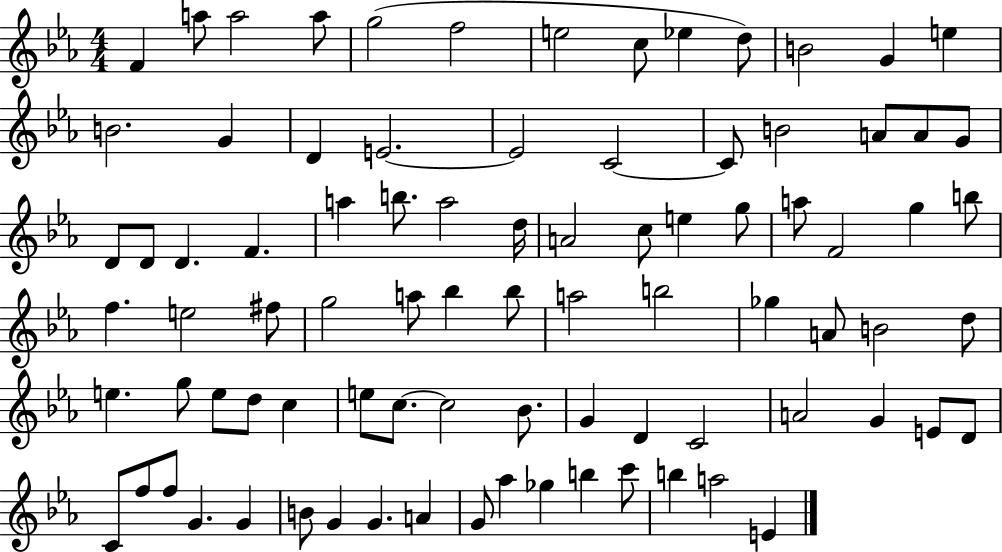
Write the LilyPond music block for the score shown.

{
  \clef treble
  \numericTimeSignature
  \time 4/4
  \key ees \major
  f'4 a''8 a''2 a''8 | g''2( f''2 | e''2 c''8 ees''4 d''8) | b'2 g'4 e''4 | \break b'2. g'4 | d'4 e'2.~ | e'2 c'2~ | c'8 b'2 a'8 a'8 g'8 | \break d'8 d'8 d'4. f'4. | a''4 b''8. a''2 d''16 | a'2 c''8 e''4 g''8 | a''8 f'2 g''4 b''8 | \break f''4. e''2 fis''8 | g''2 a''8 bes''4 bes''8 | a''2 b''2 | ges''4 a'8 b'2 d''8 | \break e''4. g''8 e''8 d''8 c''4 | e''8 c''8.~ c''2 bes'8. | g'4 d'4 c'2 | a'2 g'4 e'8 d'8 | \break c'8 f''8 f''8 g'4. g'4 | b'8 g'4 g'4. a'4 | g'8 aes''4 ges''4 b''4 c'''8 | b''4 a''2 e'4 | \break \bar "|."
}